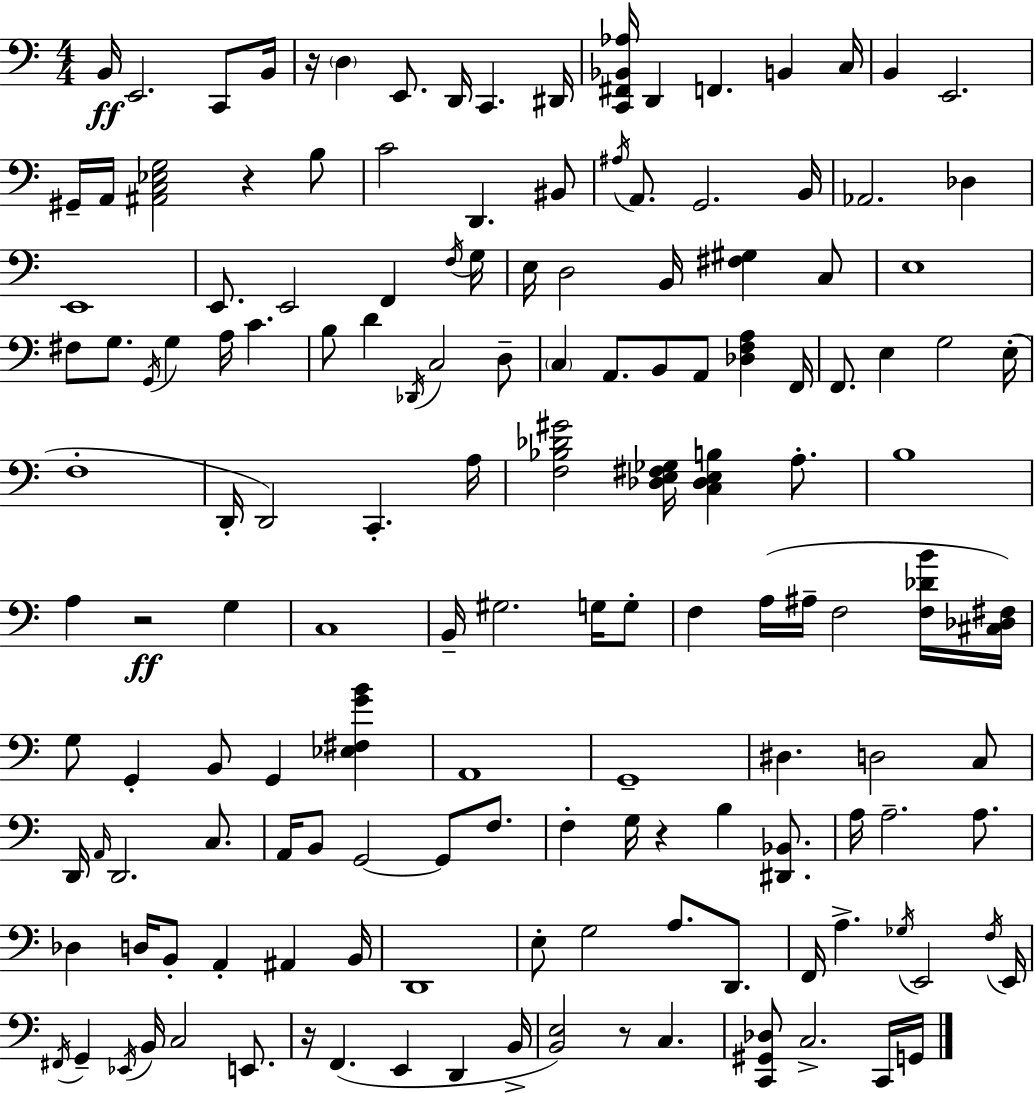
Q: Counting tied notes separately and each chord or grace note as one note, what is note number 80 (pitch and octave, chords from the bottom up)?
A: F3